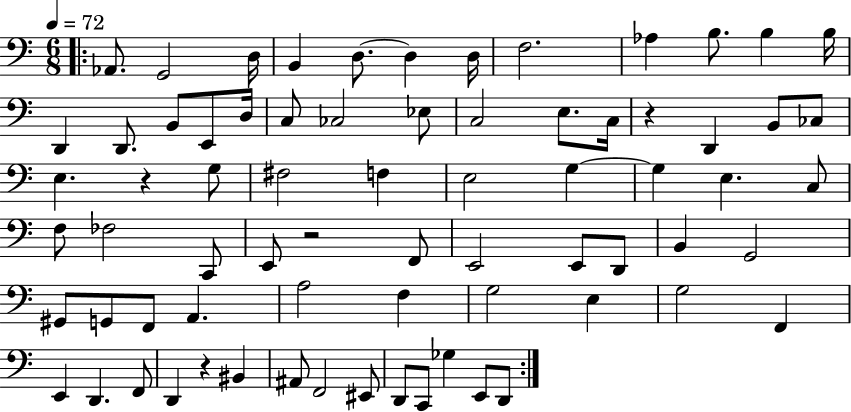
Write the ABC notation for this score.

X:1
T:
M:6/8
L:1/8
Q:1/4=72
K:C clef=bass
|: _A,,3/2 G,,4 D,/2 | B,,2 D,3/2- D,2 D,/2 | F,6 | _A,2 B,3/2 B,2 B,/2 |
D,,2 D,,3/2 B,, E,, D,/2 | C, _C,4 _E, | C,4 E,3/2 C,/2 | z2 D,,2 B,, _C, |
E,3 z2 G, | ^F,4 =F,2 | E,4 G,2- | G,2 E,3 C, |
F, _F,4 C,, | E,, z4 F,, | E,,4 E,, D,, | B,,2 G,,4 |
^G,, =G,, F,, A,,3 | A,4 F,2 | G,4 E,2 | G,4 F,,2 |
E,,2 D,,3 F,, | D,,2 z2 ^B,,2 | ^A,, F,,4 ^E,, | D,, C,, _G,2 E,, D,, :|